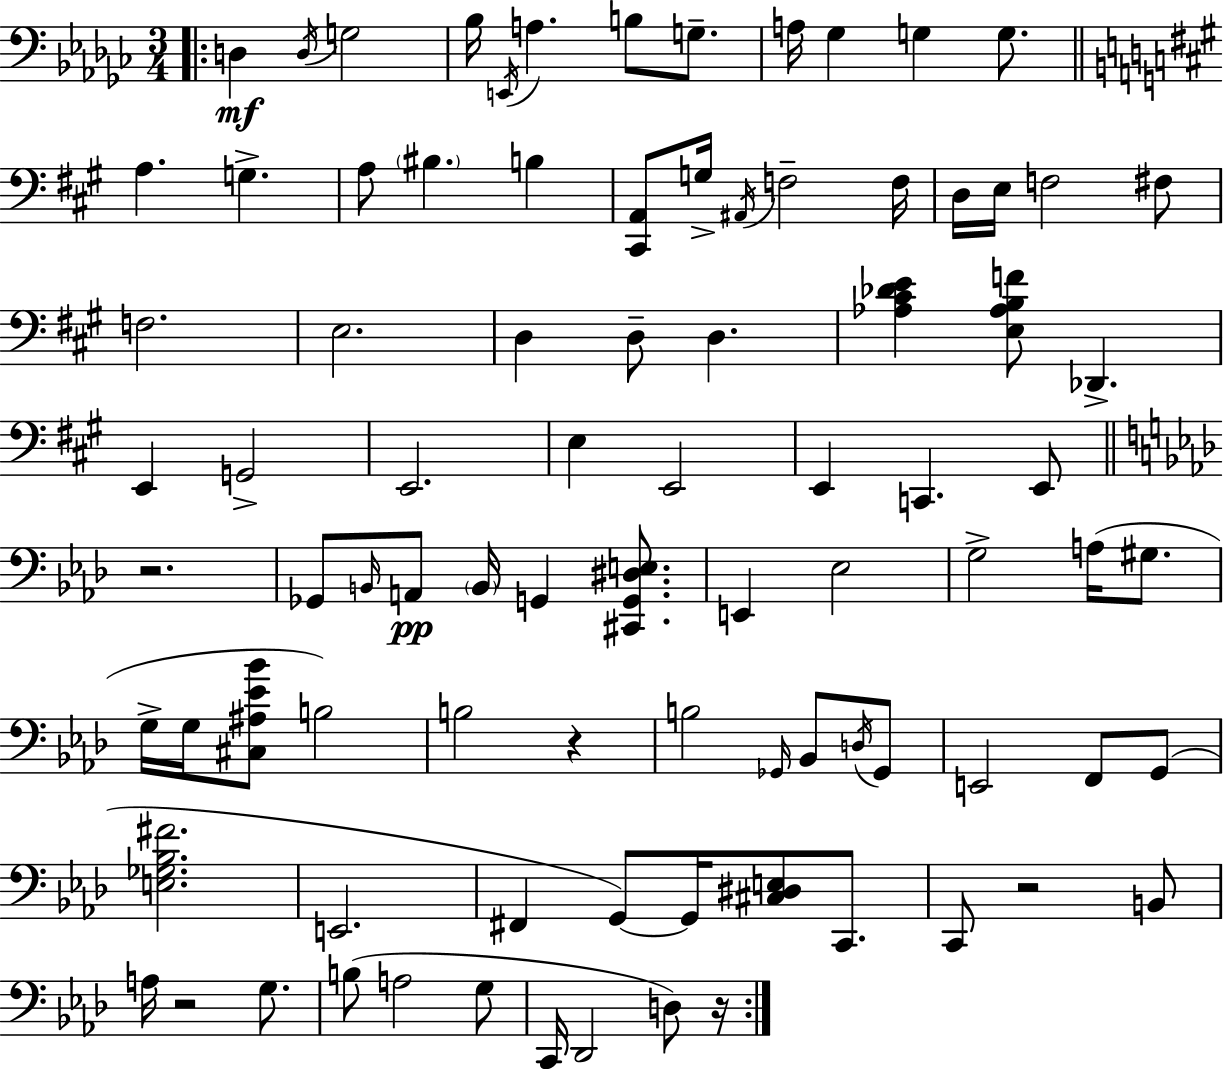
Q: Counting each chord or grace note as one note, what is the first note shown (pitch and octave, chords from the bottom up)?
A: D3